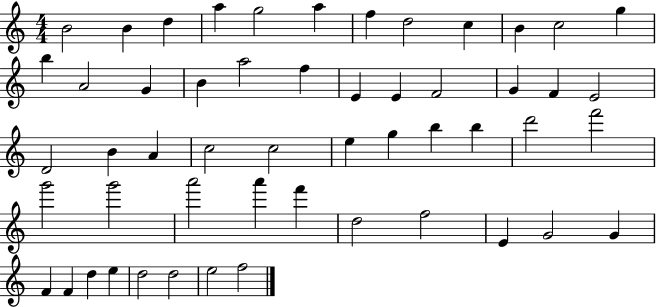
B4/h B4/q D5/q A5/q G5/h A5/q F5/q D5/h C5/q B4/q C5/h G5/q B5/q A4/h G4/q B4/q A5/h F5/q E4/q E4/q F4/h G4/q F4/q E4/h D4/h B4/q A4/q C5/h C5/h E5/q G5/q B5/q B5/q D6/h F6/h G6/h G6/h A6/h A6/q F6/q D5/h F5/h E4/q G4/h G4/q F4/q F4/q D5/q E5/q D5/h D5/h E5/h F5/h